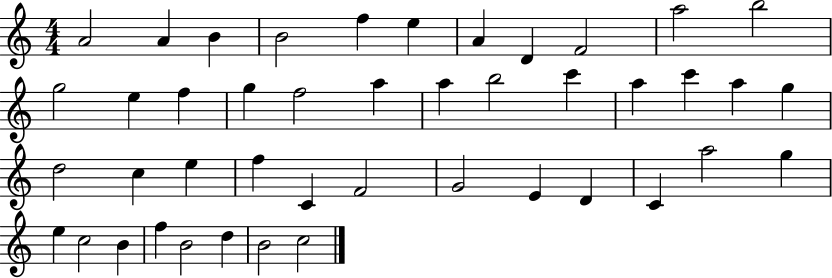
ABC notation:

X:1
T:
M:4/4
L:1/8
K:C
A4 A2 B2 | B4 f2 e2 | A2 D2 F4 | a4 b4 |
g4 e2 f2 | g2 f4 a2 | a2 b4 c'2 | a2 c'2 a2 g2 |
d4 c2 e2 | f2 C2 F4 | G4 E2 D2 | C2 a4 g2 |
e2 c4 B2 | f2 B4 d2 | B4 c4 |]